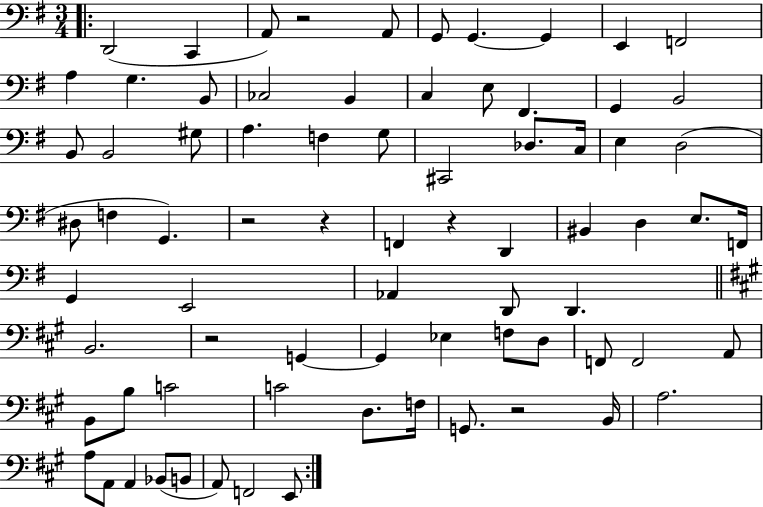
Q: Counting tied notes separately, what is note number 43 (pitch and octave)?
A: D2